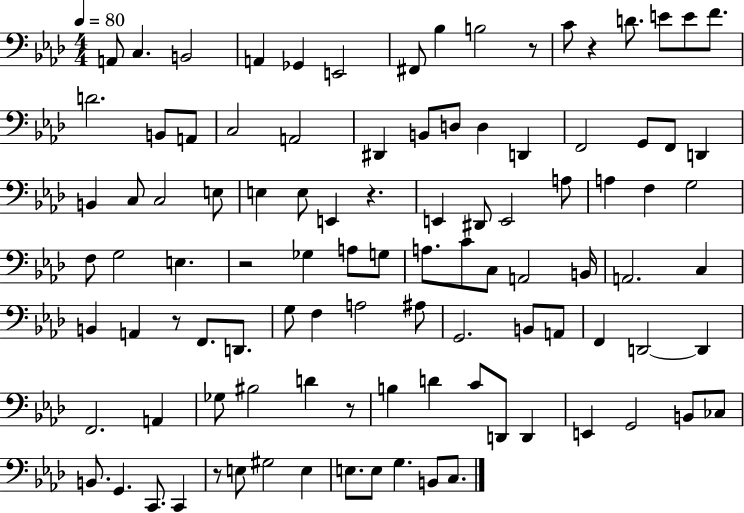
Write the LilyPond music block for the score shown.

{
  \clef bass
  \numericTimeSignature
  \time 4/4
  \key aes \major
  \tempo 4 = 80
  a,8 c4. b,2 | a,4 ges,4 e,2 | fis,8 bes4 b2 r8 | c'8 r4 d'8. e'8 e'8 f'8. | \break d'2. b,8 a,8 | c2 a,2 | dis,4 b,8 d8 d4 d,4 | f,2 g,8 f,8 d,4 | \break b,4 c8 c2 e8 | e4 e8 e,4 r4. | e,4 dis,8 e,2 a8 | a4 f4 g2 | \break f8 g2 e4. | r2 ges4 a8 g8 | a8. c'8 c8 a,2 b,16 | a,2. c4 | \break b,4 a,4 r8 f,8. d,8. | g8 f4 a2 ais8 | g,2. b,8 a,8 | f,4 d,2~ d,4 | \break f,2. a,4 | ges8 bis2 d'4 r8 | b4 d'4 c'8 d,8 d,4 | e,4 g,2 b,8 ces8 | \break b,8. g,4. c,8. c,4 | r8 e8 gis2 e4 | e8. e8 g4. b,8 c8. | \bar "|."
}